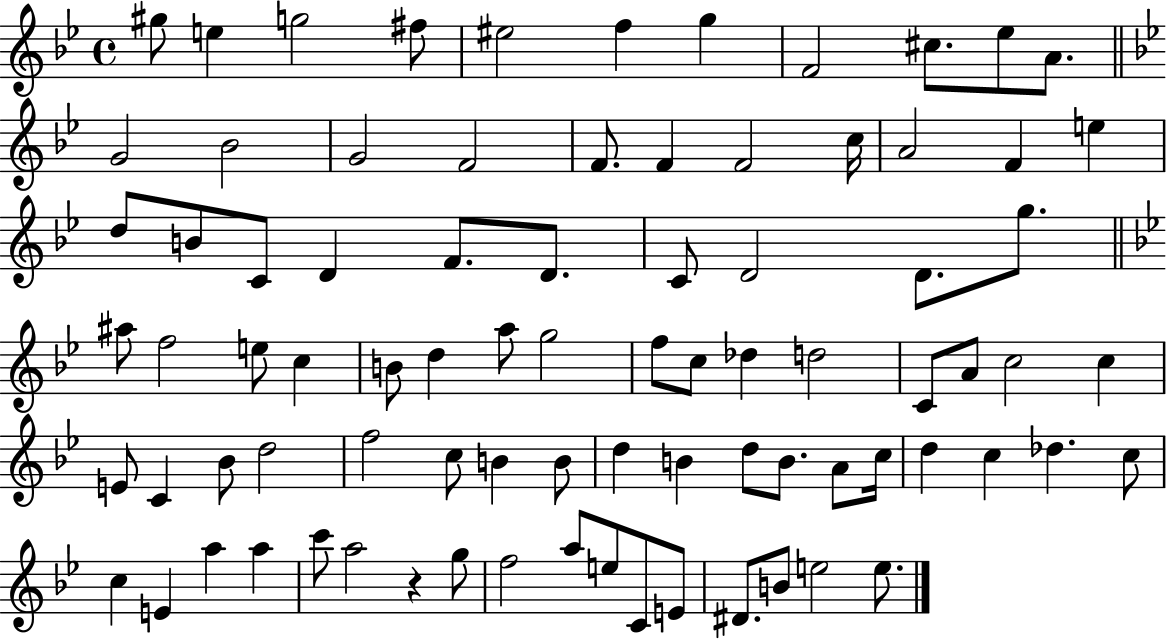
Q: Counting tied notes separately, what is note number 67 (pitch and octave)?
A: C5